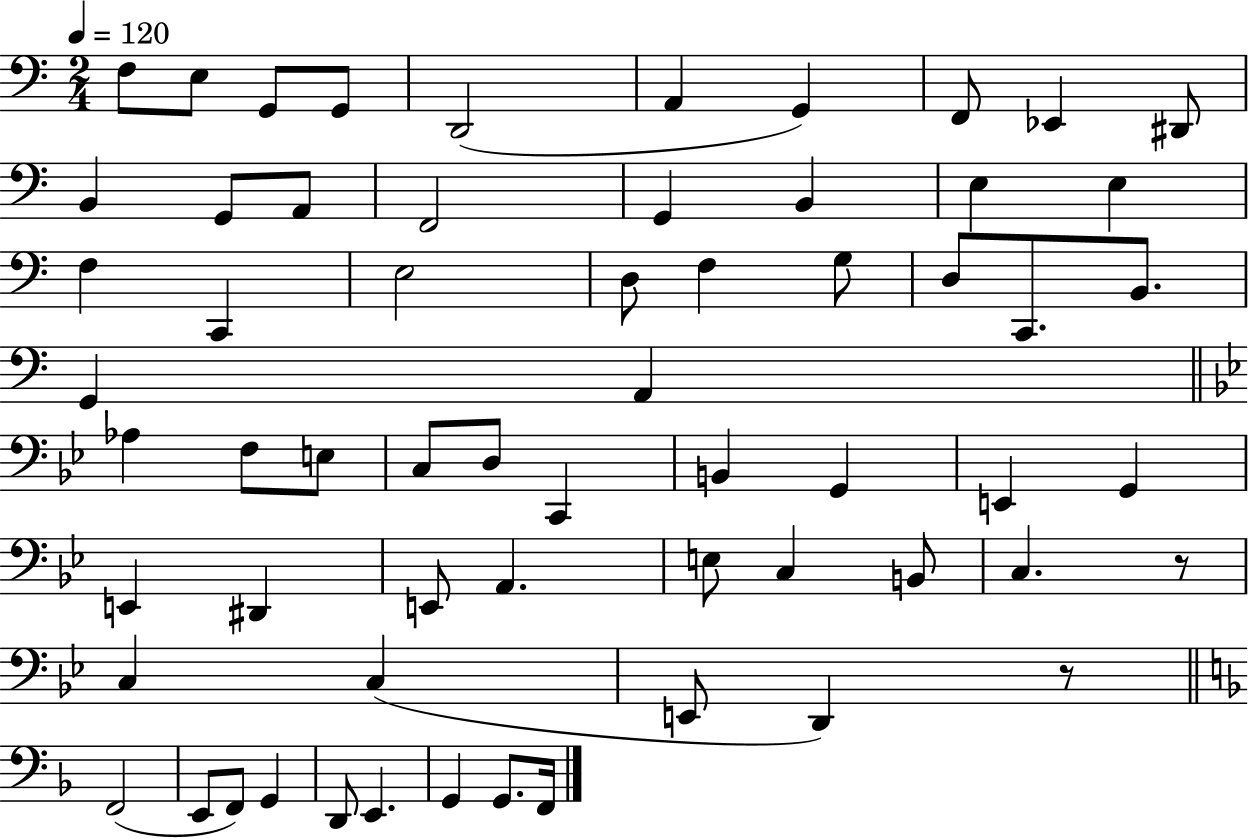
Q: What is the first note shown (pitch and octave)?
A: F3